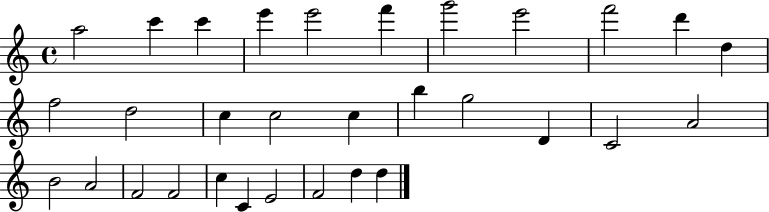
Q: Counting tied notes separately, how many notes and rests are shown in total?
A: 31